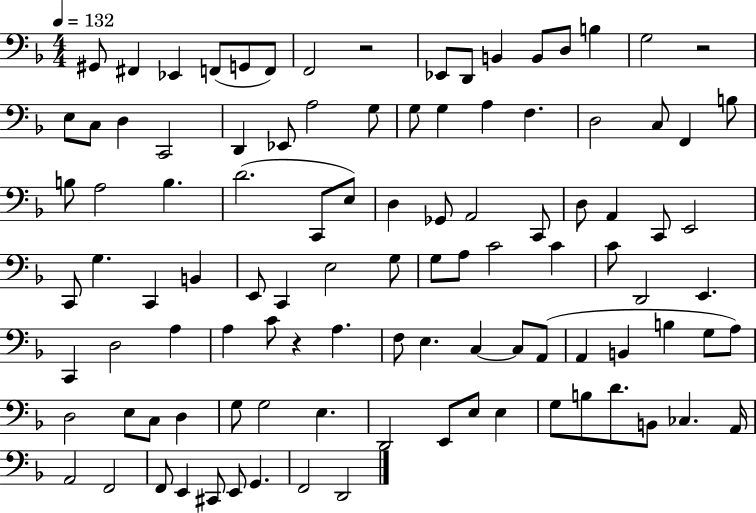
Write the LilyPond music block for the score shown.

{
  \clef bass
  \numericTimeSignature
  \time 4/4
  \key f \major
  \tempo 4 = 132
  gis,8 fis,4 ees,4 f,8( g,8 f,8) | f,2 r2 | ees,8 d,8 b,4 b,8 d8 b4 | g2 r2 | \break e8 c8 d4 c,2 | d,4 ees,8 a2 g8 | g8 g4 a4 f4. | d2 c8 f,4 b8 | \break b8 a2 b4. | d'2.( c,8 e8) | d4 ges,8 a,2 c,8 | d8 a,4 c,8 e,2 | \break c,8 g4. c,4 b,4 | e,8 c,4 e2 g8 | g8 a8 c'2 c'4 | c'8 d,2 e,4. | \break c,4 d2 a4 | a4 c'8 r4 a4. | f8 e4. c4~ c8 a,8( | a,4 b,4 b4 g8 a8) | \break d2 e8 c8 d4 | g8 g2 e4. | d,2 e,8 e8 e4 | g8 b8 d'8. b,8 ces4. a,16 | \break a,2 f,2 | f,8 e,4 cis,8 e,8 g,4. | f,2 d,2 | \bar "|."
}